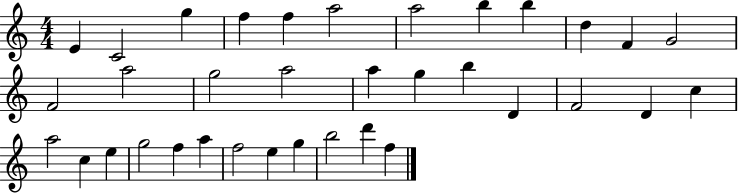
E4/q C4/h G5/q F5/q F5/q A5/h A5/h B5/q B5/q D5/q F4/q G4/h F4/h A5/h G5/h A5/h A5/q G5/q B5/q D4/q F4/h D4/q C5/q A5/h C5/q E5/q G5/h F5/q A5/q F5/h E5/q G5/q B5/h D6/q F5/q